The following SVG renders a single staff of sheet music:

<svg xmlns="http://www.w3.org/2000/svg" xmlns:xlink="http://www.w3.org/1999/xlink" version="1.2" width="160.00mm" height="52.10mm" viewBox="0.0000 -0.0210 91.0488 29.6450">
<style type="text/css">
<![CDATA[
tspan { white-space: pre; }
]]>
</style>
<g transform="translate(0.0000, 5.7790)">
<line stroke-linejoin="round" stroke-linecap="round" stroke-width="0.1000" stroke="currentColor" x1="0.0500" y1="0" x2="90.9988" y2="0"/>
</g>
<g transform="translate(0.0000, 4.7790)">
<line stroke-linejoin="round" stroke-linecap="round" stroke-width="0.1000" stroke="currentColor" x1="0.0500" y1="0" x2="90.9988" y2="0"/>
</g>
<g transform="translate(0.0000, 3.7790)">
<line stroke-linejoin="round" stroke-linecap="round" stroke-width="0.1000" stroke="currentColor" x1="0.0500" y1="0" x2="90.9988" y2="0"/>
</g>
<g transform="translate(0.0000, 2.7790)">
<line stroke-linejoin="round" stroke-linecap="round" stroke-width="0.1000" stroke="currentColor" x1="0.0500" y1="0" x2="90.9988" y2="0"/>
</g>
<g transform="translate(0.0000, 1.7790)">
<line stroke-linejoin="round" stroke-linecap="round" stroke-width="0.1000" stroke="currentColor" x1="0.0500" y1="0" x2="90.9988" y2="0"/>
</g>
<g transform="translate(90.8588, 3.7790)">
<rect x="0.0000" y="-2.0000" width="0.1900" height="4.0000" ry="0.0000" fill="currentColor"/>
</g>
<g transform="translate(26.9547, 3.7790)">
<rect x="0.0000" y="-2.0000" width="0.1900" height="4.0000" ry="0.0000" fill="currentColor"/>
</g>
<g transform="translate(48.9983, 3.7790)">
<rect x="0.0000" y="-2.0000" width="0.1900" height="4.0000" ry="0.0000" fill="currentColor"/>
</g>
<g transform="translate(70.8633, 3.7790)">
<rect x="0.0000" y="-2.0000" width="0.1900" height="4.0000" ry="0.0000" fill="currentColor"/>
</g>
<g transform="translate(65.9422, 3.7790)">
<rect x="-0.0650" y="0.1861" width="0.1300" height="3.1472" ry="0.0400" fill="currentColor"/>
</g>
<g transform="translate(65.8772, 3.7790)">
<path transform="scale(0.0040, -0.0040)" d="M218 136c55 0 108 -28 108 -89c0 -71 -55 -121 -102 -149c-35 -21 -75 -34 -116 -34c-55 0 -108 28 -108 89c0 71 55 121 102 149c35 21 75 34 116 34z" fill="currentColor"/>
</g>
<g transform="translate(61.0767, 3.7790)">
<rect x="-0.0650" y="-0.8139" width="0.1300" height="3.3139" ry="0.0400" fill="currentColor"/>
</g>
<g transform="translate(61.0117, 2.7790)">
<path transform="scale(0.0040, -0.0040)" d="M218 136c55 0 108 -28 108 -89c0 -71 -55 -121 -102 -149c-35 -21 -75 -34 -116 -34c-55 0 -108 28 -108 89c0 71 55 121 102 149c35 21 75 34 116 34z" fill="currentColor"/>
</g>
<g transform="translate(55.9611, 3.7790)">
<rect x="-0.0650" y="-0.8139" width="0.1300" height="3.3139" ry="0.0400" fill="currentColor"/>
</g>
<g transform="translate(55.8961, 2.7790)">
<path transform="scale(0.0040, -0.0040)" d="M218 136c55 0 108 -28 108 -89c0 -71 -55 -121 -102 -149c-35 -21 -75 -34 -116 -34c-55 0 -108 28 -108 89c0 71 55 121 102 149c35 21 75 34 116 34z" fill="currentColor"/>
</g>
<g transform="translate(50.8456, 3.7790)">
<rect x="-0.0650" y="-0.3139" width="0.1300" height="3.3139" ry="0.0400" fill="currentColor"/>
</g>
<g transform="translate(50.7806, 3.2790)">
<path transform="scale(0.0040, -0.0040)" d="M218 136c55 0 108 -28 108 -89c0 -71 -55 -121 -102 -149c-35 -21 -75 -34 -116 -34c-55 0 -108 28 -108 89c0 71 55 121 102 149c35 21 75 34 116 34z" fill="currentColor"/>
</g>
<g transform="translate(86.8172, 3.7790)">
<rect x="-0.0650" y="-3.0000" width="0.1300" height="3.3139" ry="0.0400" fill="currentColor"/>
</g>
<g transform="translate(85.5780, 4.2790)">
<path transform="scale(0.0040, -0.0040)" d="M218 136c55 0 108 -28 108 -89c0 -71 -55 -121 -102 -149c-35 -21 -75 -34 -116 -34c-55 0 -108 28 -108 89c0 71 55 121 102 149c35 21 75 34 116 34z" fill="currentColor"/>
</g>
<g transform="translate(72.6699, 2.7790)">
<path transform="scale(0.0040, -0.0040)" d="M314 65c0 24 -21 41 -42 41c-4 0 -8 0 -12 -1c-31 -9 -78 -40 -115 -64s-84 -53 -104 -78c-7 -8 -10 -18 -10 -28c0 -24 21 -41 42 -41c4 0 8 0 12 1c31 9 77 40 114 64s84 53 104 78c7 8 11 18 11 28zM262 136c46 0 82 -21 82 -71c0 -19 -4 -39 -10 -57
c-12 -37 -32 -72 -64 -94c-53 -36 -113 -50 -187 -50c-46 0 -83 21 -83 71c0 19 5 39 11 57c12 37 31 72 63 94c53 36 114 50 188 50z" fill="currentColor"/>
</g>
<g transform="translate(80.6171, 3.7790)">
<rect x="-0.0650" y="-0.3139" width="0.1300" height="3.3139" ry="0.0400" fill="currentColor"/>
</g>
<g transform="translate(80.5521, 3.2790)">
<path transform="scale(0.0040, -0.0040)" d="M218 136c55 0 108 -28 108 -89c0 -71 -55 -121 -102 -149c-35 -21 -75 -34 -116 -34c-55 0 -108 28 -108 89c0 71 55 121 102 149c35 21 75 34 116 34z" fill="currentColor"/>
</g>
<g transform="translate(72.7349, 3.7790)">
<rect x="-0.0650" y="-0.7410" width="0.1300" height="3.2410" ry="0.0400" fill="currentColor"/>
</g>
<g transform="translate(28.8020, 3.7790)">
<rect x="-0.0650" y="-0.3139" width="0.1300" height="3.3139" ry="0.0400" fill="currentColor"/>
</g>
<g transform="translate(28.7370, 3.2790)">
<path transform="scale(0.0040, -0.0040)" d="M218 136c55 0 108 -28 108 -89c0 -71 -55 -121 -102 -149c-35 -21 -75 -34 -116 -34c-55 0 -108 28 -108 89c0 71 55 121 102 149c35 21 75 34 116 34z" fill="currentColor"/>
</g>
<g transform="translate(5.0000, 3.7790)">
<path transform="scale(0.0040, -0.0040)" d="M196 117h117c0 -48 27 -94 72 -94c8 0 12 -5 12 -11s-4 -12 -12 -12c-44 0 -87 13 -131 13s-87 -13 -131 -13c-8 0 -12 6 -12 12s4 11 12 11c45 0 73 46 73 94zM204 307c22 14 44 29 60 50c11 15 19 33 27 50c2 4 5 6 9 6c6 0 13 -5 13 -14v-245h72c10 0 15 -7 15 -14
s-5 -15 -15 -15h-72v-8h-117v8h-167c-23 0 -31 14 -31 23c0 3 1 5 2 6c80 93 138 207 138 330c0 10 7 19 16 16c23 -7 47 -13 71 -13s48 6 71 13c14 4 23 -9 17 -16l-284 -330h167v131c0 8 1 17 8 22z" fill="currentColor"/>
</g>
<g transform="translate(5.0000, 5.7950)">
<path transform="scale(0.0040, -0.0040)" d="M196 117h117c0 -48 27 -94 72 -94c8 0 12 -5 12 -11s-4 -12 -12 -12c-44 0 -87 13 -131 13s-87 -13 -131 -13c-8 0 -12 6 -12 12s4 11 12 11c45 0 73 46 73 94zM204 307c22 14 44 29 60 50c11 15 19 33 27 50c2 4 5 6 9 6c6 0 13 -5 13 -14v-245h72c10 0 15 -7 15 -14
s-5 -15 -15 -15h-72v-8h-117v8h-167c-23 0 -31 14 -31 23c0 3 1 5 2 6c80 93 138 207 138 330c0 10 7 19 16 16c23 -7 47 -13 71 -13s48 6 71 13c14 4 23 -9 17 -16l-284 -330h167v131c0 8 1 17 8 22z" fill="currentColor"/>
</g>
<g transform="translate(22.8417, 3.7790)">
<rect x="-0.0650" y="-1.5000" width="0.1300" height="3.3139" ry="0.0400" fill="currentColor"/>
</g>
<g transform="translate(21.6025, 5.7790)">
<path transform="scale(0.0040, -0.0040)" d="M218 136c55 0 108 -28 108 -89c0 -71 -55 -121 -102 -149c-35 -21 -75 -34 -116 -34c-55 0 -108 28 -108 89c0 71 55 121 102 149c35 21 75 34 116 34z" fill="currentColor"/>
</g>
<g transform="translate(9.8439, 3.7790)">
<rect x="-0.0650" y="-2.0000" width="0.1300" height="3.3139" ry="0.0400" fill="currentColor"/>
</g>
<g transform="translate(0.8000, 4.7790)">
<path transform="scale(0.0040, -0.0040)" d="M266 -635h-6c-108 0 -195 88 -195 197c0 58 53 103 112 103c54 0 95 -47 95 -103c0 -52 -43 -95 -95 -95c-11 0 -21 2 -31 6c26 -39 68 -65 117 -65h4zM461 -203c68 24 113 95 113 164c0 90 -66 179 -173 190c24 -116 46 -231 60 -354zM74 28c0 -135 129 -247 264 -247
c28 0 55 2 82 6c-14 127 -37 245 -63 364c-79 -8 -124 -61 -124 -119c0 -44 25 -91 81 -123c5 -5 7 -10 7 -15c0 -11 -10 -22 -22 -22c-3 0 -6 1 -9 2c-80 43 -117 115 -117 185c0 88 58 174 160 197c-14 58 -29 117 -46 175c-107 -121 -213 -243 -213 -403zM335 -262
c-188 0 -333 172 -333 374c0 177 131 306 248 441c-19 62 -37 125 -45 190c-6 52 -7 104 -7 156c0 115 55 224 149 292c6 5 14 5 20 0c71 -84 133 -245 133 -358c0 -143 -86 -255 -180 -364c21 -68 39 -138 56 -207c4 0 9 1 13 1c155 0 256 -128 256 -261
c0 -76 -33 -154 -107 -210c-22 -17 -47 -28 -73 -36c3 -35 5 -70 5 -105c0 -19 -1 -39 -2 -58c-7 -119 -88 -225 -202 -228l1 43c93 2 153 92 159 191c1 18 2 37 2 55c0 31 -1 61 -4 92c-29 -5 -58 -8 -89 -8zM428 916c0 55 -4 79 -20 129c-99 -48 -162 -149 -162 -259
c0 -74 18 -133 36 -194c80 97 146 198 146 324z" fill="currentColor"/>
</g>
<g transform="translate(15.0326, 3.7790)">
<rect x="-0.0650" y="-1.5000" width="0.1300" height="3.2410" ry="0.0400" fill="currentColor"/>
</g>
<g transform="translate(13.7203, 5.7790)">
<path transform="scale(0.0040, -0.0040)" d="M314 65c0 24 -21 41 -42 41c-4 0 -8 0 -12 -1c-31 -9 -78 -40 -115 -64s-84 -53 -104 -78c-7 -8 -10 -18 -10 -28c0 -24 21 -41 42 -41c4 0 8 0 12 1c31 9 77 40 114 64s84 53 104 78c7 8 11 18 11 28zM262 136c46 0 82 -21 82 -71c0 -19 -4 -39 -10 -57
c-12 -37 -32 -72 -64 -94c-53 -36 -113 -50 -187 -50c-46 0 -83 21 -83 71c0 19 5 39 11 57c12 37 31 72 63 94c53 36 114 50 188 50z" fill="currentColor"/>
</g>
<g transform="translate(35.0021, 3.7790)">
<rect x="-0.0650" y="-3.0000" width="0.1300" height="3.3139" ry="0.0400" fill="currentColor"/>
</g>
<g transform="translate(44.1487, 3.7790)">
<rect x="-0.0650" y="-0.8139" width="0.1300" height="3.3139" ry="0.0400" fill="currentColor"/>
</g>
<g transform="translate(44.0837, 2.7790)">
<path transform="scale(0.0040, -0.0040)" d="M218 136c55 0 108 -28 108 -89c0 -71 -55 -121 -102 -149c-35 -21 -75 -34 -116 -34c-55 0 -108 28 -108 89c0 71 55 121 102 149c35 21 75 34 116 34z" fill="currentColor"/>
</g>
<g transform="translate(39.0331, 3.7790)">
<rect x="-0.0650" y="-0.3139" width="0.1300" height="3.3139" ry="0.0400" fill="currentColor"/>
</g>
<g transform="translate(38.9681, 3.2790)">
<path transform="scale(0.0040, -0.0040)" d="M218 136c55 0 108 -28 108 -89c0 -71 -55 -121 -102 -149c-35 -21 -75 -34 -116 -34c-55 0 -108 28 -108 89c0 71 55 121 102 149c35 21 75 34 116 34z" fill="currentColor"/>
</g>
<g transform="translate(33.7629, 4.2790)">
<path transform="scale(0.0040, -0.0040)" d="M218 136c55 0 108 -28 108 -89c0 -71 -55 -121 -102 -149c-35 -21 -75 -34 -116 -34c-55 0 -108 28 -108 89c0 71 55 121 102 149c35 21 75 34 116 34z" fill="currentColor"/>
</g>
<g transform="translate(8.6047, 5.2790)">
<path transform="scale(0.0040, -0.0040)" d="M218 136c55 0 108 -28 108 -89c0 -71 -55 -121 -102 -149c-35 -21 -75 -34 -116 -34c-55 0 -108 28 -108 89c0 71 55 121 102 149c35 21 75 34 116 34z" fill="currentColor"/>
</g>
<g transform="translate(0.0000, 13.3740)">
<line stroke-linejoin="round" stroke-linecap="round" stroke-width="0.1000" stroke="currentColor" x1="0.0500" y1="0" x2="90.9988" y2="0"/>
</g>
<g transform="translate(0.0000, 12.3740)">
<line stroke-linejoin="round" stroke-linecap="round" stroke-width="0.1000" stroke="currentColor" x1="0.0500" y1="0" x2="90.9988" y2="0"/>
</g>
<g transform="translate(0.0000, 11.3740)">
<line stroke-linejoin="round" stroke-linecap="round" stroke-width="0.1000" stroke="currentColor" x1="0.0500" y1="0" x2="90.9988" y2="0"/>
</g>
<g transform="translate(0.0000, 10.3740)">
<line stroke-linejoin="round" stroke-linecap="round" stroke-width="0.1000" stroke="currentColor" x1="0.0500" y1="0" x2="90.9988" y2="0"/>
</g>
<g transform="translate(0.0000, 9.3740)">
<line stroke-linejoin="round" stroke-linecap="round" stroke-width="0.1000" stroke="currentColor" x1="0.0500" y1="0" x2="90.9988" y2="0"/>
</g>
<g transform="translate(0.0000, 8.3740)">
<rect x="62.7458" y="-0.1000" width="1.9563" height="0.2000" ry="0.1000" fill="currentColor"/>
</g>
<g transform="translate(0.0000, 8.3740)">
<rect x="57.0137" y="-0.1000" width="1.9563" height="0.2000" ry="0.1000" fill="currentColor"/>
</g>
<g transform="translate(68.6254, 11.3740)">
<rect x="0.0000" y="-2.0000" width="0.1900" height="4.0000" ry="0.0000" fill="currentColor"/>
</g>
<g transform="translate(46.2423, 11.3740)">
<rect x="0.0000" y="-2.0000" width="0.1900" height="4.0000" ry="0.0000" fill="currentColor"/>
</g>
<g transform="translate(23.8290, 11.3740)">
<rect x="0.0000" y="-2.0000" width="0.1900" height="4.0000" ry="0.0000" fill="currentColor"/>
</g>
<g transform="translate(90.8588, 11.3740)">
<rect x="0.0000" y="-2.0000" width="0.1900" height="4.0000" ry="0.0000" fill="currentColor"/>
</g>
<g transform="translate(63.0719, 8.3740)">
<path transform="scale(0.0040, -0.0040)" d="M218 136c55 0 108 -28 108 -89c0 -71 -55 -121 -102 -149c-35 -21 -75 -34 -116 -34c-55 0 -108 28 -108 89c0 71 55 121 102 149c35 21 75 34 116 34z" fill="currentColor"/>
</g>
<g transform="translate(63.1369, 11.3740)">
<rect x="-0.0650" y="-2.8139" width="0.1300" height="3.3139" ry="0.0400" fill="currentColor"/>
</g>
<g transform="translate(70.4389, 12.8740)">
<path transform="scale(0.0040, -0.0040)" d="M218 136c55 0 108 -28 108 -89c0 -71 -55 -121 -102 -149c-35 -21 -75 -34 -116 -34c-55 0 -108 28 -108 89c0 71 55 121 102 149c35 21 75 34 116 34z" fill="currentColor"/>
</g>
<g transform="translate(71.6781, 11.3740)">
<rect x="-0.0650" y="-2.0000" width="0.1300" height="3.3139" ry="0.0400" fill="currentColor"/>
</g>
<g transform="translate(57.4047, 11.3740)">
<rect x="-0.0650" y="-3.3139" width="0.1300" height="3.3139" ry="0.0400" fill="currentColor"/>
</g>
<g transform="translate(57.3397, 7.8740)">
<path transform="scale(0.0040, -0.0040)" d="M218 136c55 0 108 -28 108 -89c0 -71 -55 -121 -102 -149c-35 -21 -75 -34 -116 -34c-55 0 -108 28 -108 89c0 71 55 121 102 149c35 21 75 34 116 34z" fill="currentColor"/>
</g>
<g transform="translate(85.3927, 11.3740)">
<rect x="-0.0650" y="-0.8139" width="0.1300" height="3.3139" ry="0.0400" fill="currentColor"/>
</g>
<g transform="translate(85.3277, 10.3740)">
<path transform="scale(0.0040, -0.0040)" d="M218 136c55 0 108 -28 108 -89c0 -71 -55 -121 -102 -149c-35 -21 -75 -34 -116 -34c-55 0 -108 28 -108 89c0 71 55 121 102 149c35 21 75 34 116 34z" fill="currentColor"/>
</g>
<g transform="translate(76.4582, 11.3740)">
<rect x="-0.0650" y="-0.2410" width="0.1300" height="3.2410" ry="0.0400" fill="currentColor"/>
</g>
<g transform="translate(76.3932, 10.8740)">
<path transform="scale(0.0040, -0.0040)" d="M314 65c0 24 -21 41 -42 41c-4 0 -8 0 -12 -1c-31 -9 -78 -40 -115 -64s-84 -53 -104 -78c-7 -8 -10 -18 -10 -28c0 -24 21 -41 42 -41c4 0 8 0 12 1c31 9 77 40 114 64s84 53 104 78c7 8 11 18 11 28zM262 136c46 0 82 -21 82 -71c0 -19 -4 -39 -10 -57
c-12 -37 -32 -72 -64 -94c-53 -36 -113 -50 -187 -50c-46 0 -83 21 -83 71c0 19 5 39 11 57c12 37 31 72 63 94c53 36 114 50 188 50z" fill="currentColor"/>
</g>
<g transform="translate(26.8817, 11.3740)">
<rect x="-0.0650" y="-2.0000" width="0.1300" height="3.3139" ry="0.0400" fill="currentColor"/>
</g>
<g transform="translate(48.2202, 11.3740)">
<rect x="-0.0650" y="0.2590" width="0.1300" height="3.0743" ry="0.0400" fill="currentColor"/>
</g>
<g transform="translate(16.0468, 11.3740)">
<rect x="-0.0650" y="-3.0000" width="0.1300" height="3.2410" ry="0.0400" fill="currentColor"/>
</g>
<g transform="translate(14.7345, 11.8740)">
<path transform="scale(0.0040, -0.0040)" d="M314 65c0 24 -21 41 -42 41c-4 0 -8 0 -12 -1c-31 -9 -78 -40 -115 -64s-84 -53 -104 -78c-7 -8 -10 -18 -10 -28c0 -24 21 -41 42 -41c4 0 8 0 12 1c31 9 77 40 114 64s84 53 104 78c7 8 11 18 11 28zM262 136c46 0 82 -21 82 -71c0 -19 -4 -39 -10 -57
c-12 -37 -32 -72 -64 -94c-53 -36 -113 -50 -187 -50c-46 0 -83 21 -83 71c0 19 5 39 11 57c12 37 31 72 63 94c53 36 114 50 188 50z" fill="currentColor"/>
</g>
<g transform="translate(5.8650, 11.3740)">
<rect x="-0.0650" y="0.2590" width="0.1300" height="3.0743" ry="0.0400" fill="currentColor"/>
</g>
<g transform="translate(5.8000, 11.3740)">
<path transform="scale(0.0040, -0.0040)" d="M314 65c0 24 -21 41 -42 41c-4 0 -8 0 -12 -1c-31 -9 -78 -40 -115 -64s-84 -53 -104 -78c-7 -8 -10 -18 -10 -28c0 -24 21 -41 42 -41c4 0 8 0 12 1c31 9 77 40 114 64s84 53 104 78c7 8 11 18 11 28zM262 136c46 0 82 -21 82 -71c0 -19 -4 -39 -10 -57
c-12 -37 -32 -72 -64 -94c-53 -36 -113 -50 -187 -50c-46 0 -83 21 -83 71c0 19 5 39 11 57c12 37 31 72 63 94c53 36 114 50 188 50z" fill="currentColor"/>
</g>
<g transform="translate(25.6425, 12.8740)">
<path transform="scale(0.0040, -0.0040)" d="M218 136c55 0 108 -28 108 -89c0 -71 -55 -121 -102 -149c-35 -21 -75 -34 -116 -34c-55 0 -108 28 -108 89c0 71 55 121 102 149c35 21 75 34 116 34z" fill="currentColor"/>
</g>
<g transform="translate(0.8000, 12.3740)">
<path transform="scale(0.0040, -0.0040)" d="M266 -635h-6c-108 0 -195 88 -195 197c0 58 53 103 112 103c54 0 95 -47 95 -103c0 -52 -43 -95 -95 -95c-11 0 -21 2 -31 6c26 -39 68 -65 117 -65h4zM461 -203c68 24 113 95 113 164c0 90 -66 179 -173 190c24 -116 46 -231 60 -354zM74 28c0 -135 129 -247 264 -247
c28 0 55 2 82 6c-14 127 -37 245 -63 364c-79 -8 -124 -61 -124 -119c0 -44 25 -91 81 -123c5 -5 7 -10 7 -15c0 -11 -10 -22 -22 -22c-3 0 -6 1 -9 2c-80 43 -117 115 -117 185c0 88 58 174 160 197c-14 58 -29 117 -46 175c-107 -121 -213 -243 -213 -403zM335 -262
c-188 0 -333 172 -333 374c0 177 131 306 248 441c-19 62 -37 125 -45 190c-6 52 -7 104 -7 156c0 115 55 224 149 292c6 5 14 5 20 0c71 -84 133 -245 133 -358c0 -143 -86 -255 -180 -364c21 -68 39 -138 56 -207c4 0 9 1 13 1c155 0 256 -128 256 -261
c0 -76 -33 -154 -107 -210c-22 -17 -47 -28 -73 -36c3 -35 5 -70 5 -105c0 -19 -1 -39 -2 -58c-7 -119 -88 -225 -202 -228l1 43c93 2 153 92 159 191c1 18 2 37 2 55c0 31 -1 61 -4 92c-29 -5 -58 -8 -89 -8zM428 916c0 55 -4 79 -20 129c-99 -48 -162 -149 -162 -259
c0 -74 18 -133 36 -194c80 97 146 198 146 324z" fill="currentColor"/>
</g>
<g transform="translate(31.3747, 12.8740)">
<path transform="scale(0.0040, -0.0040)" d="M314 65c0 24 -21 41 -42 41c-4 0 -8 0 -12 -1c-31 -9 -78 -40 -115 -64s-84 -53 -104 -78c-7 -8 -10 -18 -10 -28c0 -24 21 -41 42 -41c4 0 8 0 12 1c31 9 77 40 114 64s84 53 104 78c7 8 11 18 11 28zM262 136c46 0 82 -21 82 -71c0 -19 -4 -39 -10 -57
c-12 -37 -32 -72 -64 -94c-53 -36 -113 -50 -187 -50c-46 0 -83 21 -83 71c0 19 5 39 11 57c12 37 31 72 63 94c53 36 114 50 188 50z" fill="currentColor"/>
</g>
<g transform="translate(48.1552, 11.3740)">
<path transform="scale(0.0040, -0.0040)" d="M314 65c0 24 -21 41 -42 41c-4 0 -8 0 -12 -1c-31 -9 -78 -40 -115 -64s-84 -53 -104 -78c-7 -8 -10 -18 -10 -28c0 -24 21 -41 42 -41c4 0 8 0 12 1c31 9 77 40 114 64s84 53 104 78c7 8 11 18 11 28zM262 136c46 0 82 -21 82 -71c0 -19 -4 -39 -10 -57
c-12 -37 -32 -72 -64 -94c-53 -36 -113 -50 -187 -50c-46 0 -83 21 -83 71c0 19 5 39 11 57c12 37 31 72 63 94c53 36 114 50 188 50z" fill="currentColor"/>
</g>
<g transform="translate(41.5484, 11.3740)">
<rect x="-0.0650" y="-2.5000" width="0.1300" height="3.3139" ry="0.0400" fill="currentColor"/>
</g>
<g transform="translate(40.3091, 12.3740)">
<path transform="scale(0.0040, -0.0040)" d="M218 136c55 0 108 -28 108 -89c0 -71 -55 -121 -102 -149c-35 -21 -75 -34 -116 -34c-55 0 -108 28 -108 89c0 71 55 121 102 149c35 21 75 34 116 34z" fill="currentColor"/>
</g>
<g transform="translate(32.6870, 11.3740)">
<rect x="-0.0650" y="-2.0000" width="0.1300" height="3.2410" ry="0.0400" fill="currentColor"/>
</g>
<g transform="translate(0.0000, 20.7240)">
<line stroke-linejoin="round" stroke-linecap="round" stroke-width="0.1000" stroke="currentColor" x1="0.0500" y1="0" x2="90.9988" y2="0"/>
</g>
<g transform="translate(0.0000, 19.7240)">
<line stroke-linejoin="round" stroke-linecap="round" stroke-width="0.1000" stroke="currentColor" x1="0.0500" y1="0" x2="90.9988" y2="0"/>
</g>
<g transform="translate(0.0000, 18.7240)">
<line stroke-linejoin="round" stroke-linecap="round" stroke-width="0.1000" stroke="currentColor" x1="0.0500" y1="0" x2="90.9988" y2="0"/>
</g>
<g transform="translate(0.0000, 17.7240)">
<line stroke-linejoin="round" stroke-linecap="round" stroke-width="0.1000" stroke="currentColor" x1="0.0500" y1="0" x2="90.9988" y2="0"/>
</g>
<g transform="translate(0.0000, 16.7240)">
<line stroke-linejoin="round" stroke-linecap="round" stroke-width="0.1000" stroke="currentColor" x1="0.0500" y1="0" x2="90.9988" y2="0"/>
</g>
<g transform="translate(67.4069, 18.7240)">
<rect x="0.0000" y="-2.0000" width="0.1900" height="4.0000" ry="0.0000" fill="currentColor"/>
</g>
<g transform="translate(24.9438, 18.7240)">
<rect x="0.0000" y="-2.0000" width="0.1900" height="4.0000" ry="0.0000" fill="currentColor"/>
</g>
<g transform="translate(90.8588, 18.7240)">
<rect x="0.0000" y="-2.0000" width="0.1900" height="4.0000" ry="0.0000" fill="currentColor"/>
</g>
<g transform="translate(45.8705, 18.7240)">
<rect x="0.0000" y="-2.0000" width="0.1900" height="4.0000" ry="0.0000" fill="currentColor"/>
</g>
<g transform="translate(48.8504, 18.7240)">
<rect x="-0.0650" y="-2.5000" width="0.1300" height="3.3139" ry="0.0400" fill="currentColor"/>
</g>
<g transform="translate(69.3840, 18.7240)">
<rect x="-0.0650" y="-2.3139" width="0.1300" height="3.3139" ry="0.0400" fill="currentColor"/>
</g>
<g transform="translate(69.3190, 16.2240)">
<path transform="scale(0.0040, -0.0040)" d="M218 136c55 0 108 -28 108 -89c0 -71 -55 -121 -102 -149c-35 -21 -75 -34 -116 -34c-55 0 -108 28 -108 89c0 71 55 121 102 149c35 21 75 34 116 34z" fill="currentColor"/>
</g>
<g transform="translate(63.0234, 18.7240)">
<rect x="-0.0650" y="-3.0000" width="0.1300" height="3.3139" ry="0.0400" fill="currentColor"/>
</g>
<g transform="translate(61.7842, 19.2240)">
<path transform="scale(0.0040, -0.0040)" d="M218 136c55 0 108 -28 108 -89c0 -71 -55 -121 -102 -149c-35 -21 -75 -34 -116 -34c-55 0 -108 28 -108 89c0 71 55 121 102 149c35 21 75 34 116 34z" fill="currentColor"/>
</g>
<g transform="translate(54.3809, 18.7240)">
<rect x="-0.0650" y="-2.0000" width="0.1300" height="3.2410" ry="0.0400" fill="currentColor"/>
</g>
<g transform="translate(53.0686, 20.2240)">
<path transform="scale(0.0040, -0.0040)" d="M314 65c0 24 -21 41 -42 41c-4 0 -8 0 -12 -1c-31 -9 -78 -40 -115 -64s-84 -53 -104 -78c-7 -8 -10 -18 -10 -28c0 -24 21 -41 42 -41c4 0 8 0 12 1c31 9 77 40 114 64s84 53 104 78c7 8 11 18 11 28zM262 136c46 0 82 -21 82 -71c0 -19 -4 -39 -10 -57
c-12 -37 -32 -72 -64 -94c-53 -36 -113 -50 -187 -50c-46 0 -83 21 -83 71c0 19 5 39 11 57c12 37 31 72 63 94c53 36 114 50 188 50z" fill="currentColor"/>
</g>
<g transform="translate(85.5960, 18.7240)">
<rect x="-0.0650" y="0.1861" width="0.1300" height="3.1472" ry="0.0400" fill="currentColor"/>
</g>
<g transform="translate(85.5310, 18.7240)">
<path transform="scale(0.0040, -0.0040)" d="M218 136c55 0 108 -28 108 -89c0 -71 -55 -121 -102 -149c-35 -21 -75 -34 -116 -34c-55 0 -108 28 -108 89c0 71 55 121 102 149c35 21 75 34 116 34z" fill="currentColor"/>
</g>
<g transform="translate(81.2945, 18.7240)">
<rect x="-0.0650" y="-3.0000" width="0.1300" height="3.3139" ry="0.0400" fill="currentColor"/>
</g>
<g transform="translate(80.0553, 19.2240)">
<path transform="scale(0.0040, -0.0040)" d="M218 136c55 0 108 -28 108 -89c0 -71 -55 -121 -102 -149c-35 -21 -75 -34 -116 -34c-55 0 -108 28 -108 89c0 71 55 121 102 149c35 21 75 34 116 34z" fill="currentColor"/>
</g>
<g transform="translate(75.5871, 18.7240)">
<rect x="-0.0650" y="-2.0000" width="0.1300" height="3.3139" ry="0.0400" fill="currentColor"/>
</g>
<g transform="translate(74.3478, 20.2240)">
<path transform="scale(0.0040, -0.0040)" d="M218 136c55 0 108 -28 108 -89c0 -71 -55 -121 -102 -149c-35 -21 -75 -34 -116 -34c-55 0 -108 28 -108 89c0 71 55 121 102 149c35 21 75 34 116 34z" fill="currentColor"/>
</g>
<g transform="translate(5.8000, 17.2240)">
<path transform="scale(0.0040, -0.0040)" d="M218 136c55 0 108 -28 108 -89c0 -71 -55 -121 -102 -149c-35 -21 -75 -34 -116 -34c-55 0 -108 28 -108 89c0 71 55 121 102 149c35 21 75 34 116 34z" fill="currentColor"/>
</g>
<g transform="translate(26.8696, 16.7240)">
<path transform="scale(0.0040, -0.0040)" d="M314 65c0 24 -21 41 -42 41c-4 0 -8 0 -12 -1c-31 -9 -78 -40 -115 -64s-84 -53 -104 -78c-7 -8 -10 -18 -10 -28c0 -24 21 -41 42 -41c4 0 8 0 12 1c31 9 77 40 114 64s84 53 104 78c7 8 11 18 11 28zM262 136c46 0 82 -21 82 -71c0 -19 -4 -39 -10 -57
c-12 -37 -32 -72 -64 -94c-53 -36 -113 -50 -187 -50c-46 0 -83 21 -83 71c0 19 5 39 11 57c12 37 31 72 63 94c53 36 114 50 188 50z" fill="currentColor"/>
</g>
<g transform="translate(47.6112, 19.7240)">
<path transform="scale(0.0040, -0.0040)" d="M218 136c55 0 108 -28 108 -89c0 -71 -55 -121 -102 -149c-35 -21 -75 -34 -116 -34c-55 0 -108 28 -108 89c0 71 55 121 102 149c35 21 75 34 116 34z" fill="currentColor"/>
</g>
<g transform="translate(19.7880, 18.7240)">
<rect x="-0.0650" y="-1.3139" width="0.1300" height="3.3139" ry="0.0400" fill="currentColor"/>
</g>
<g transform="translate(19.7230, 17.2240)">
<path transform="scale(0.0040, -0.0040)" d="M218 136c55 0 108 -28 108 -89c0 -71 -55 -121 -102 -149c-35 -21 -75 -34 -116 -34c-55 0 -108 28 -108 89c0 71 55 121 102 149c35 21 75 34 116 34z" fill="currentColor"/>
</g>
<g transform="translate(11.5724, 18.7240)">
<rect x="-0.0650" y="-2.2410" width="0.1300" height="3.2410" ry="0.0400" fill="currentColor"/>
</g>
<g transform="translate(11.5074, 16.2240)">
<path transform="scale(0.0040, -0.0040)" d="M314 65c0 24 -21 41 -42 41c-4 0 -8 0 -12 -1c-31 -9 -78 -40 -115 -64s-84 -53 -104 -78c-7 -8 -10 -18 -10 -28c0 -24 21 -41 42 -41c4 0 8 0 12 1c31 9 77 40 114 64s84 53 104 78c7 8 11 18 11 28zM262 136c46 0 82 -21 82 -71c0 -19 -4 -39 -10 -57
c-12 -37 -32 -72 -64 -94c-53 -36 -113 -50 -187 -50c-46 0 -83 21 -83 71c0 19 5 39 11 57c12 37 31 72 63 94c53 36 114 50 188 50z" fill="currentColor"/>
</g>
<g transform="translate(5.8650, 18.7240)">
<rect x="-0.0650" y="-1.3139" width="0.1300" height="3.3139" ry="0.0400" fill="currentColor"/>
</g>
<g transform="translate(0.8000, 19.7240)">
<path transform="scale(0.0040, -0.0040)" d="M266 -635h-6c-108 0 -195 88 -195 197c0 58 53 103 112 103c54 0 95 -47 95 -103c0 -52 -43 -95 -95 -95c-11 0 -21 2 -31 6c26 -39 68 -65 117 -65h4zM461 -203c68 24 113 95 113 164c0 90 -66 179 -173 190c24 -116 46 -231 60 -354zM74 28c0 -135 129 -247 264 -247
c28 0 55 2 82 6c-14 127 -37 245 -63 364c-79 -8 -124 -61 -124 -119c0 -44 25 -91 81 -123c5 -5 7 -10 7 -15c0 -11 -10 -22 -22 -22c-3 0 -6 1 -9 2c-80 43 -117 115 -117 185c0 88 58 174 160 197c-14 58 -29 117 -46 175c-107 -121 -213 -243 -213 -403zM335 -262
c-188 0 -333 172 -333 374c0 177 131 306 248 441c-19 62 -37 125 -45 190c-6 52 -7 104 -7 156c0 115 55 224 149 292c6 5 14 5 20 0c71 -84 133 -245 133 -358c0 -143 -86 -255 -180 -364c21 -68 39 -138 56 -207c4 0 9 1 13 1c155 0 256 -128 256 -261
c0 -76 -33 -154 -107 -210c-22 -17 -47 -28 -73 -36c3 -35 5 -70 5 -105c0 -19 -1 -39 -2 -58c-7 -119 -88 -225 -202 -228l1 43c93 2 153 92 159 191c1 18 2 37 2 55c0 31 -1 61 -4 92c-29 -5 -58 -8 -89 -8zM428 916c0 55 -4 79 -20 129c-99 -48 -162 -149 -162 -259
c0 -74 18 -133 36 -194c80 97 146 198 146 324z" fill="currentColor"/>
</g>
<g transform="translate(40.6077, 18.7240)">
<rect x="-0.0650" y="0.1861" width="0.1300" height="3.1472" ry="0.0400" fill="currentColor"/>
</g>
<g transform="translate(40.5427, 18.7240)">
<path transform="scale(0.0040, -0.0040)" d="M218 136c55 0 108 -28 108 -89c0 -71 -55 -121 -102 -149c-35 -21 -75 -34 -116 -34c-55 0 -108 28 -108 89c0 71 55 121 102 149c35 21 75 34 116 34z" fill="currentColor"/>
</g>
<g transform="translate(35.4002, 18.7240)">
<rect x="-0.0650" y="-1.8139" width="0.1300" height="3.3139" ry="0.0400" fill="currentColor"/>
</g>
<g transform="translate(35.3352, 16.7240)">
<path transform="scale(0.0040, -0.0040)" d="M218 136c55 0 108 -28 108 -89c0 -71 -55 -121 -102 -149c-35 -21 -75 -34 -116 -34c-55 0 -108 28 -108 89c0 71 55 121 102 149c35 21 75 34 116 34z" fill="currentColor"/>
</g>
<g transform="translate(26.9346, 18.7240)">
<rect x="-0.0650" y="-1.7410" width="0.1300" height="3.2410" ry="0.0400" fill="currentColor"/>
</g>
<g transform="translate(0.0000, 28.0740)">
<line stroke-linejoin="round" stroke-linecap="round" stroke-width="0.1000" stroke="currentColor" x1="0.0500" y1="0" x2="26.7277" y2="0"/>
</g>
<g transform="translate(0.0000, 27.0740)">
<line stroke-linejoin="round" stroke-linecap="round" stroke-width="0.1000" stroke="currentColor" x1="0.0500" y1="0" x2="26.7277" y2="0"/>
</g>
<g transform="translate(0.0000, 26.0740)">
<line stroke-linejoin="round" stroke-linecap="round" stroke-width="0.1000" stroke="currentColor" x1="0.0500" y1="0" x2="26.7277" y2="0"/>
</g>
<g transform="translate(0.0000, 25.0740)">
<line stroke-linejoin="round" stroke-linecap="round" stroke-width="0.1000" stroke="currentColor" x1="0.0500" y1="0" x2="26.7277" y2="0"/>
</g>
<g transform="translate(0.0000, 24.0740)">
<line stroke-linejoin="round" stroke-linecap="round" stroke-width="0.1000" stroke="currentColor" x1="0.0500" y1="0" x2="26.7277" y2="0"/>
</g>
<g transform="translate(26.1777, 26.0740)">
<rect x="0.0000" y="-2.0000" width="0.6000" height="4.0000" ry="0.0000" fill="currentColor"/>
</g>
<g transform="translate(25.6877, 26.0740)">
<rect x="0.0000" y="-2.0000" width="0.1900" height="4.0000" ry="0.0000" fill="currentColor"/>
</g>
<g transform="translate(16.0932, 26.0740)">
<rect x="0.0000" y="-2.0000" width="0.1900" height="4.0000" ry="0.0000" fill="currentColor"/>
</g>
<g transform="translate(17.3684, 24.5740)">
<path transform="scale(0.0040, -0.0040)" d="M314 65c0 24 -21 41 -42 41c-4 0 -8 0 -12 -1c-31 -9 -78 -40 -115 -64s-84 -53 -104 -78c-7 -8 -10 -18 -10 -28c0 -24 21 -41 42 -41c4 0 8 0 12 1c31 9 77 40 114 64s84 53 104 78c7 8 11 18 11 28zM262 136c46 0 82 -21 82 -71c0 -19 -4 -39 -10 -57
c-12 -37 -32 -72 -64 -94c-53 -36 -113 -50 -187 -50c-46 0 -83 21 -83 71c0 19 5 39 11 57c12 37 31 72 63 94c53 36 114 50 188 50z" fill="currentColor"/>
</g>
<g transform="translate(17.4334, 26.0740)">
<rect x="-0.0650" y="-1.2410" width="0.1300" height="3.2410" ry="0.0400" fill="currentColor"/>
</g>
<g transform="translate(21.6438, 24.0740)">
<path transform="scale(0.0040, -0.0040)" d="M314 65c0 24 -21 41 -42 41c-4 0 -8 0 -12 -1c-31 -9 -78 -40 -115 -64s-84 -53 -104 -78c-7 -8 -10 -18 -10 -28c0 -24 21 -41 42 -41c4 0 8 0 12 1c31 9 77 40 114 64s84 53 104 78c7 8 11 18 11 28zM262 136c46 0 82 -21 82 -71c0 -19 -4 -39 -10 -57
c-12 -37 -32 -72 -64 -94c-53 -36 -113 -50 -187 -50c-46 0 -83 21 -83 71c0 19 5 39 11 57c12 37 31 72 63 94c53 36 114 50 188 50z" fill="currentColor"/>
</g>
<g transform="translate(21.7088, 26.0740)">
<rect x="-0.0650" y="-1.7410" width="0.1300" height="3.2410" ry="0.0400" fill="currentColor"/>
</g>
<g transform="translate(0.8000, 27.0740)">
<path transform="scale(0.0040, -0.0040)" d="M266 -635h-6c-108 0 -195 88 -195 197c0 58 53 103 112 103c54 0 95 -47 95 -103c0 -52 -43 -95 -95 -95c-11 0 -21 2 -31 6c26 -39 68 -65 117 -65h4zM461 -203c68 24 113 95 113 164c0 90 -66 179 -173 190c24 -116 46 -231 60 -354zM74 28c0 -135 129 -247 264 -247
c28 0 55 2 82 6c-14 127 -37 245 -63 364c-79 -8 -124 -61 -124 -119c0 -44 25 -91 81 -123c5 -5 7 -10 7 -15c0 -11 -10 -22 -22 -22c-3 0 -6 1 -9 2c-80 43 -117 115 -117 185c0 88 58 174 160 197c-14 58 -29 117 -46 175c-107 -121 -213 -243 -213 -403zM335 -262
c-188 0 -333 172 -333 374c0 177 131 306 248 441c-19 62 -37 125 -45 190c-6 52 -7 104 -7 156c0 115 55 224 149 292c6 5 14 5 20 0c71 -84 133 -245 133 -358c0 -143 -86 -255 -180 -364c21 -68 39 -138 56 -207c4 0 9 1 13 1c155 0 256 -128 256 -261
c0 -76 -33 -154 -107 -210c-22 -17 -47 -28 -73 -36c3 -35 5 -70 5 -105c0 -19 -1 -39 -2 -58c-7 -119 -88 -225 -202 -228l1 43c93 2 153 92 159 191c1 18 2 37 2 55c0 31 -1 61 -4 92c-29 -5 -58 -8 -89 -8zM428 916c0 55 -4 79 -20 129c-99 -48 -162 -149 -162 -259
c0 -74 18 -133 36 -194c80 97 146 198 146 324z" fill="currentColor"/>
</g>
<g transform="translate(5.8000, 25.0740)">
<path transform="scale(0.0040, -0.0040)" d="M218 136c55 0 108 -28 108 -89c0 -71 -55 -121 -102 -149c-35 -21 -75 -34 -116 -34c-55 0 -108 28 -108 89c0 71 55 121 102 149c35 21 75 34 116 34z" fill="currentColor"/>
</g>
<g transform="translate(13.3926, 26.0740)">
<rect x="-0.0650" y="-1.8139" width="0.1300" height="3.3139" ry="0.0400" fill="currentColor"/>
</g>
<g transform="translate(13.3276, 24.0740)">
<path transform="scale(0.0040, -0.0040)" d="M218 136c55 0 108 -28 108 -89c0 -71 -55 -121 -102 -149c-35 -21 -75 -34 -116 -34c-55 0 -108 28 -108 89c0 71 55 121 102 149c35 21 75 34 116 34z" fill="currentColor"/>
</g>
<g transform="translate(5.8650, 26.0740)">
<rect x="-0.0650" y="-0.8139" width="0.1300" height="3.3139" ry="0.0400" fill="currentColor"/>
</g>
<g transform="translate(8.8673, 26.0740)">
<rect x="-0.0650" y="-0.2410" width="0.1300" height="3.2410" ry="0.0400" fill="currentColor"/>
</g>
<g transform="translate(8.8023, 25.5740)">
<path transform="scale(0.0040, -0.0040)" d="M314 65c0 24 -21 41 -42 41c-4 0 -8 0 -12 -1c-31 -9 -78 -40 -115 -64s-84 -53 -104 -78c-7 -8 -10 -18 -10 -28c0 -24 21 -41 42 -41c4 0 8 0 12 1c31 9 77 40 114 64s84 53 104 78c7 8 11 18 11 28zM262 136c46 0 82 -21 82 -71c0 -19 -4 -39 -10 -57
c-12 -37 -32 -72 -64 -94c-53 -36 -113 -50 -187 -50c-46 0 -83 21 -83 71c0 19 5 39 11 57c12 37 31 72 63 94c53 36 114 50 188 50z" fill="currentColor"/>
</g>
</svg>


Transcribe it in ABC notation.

X:1
T:
M:4/4
L:1/8
K:C
F2 E4 E2 | c2 A2 c2 d2 | c2 d2 d2 B2 | d4 c2 A2 |
B4 A4 | F2 F4 G2 | B4 b2 a2 | F2 c4 d2 |
e2 g4 e2 | f4 f2 B2 | G2 F4 A2 | g2 F2 A2 B2 |
d2 c4 f2 | e4 f4 |]